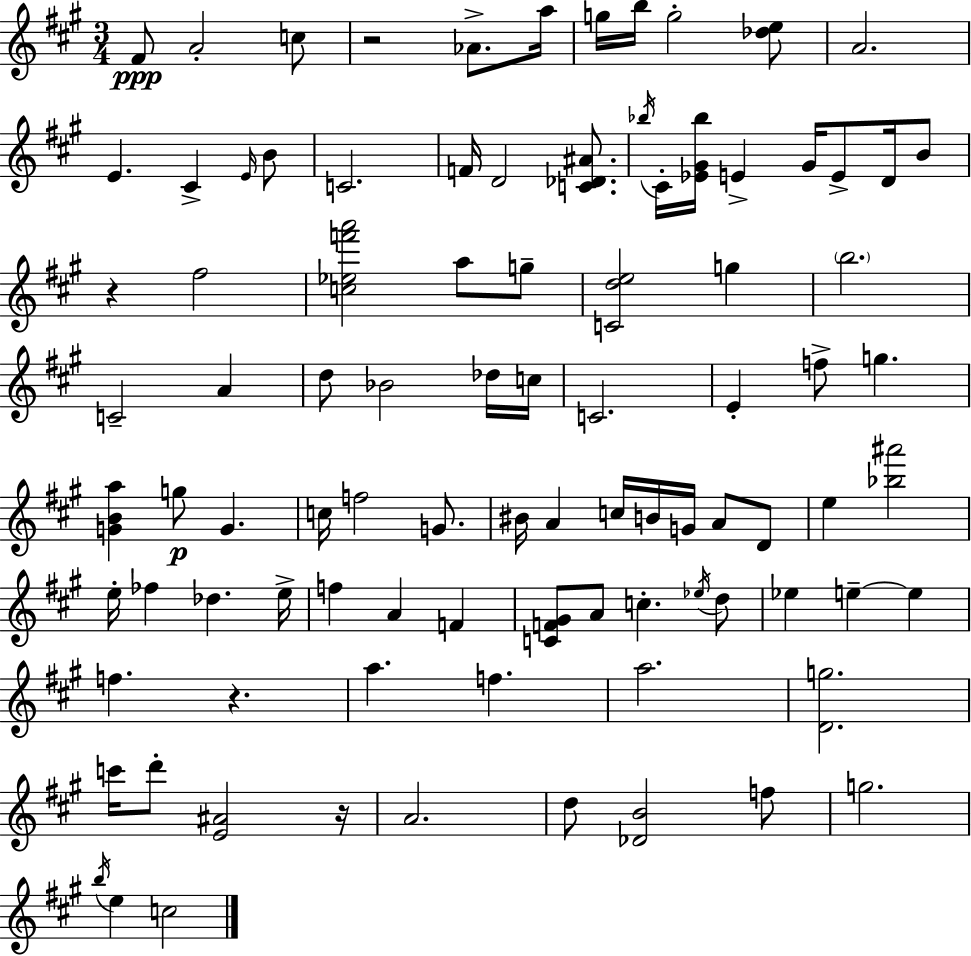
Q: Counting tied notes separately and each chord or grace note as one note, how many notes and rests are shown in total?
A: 93